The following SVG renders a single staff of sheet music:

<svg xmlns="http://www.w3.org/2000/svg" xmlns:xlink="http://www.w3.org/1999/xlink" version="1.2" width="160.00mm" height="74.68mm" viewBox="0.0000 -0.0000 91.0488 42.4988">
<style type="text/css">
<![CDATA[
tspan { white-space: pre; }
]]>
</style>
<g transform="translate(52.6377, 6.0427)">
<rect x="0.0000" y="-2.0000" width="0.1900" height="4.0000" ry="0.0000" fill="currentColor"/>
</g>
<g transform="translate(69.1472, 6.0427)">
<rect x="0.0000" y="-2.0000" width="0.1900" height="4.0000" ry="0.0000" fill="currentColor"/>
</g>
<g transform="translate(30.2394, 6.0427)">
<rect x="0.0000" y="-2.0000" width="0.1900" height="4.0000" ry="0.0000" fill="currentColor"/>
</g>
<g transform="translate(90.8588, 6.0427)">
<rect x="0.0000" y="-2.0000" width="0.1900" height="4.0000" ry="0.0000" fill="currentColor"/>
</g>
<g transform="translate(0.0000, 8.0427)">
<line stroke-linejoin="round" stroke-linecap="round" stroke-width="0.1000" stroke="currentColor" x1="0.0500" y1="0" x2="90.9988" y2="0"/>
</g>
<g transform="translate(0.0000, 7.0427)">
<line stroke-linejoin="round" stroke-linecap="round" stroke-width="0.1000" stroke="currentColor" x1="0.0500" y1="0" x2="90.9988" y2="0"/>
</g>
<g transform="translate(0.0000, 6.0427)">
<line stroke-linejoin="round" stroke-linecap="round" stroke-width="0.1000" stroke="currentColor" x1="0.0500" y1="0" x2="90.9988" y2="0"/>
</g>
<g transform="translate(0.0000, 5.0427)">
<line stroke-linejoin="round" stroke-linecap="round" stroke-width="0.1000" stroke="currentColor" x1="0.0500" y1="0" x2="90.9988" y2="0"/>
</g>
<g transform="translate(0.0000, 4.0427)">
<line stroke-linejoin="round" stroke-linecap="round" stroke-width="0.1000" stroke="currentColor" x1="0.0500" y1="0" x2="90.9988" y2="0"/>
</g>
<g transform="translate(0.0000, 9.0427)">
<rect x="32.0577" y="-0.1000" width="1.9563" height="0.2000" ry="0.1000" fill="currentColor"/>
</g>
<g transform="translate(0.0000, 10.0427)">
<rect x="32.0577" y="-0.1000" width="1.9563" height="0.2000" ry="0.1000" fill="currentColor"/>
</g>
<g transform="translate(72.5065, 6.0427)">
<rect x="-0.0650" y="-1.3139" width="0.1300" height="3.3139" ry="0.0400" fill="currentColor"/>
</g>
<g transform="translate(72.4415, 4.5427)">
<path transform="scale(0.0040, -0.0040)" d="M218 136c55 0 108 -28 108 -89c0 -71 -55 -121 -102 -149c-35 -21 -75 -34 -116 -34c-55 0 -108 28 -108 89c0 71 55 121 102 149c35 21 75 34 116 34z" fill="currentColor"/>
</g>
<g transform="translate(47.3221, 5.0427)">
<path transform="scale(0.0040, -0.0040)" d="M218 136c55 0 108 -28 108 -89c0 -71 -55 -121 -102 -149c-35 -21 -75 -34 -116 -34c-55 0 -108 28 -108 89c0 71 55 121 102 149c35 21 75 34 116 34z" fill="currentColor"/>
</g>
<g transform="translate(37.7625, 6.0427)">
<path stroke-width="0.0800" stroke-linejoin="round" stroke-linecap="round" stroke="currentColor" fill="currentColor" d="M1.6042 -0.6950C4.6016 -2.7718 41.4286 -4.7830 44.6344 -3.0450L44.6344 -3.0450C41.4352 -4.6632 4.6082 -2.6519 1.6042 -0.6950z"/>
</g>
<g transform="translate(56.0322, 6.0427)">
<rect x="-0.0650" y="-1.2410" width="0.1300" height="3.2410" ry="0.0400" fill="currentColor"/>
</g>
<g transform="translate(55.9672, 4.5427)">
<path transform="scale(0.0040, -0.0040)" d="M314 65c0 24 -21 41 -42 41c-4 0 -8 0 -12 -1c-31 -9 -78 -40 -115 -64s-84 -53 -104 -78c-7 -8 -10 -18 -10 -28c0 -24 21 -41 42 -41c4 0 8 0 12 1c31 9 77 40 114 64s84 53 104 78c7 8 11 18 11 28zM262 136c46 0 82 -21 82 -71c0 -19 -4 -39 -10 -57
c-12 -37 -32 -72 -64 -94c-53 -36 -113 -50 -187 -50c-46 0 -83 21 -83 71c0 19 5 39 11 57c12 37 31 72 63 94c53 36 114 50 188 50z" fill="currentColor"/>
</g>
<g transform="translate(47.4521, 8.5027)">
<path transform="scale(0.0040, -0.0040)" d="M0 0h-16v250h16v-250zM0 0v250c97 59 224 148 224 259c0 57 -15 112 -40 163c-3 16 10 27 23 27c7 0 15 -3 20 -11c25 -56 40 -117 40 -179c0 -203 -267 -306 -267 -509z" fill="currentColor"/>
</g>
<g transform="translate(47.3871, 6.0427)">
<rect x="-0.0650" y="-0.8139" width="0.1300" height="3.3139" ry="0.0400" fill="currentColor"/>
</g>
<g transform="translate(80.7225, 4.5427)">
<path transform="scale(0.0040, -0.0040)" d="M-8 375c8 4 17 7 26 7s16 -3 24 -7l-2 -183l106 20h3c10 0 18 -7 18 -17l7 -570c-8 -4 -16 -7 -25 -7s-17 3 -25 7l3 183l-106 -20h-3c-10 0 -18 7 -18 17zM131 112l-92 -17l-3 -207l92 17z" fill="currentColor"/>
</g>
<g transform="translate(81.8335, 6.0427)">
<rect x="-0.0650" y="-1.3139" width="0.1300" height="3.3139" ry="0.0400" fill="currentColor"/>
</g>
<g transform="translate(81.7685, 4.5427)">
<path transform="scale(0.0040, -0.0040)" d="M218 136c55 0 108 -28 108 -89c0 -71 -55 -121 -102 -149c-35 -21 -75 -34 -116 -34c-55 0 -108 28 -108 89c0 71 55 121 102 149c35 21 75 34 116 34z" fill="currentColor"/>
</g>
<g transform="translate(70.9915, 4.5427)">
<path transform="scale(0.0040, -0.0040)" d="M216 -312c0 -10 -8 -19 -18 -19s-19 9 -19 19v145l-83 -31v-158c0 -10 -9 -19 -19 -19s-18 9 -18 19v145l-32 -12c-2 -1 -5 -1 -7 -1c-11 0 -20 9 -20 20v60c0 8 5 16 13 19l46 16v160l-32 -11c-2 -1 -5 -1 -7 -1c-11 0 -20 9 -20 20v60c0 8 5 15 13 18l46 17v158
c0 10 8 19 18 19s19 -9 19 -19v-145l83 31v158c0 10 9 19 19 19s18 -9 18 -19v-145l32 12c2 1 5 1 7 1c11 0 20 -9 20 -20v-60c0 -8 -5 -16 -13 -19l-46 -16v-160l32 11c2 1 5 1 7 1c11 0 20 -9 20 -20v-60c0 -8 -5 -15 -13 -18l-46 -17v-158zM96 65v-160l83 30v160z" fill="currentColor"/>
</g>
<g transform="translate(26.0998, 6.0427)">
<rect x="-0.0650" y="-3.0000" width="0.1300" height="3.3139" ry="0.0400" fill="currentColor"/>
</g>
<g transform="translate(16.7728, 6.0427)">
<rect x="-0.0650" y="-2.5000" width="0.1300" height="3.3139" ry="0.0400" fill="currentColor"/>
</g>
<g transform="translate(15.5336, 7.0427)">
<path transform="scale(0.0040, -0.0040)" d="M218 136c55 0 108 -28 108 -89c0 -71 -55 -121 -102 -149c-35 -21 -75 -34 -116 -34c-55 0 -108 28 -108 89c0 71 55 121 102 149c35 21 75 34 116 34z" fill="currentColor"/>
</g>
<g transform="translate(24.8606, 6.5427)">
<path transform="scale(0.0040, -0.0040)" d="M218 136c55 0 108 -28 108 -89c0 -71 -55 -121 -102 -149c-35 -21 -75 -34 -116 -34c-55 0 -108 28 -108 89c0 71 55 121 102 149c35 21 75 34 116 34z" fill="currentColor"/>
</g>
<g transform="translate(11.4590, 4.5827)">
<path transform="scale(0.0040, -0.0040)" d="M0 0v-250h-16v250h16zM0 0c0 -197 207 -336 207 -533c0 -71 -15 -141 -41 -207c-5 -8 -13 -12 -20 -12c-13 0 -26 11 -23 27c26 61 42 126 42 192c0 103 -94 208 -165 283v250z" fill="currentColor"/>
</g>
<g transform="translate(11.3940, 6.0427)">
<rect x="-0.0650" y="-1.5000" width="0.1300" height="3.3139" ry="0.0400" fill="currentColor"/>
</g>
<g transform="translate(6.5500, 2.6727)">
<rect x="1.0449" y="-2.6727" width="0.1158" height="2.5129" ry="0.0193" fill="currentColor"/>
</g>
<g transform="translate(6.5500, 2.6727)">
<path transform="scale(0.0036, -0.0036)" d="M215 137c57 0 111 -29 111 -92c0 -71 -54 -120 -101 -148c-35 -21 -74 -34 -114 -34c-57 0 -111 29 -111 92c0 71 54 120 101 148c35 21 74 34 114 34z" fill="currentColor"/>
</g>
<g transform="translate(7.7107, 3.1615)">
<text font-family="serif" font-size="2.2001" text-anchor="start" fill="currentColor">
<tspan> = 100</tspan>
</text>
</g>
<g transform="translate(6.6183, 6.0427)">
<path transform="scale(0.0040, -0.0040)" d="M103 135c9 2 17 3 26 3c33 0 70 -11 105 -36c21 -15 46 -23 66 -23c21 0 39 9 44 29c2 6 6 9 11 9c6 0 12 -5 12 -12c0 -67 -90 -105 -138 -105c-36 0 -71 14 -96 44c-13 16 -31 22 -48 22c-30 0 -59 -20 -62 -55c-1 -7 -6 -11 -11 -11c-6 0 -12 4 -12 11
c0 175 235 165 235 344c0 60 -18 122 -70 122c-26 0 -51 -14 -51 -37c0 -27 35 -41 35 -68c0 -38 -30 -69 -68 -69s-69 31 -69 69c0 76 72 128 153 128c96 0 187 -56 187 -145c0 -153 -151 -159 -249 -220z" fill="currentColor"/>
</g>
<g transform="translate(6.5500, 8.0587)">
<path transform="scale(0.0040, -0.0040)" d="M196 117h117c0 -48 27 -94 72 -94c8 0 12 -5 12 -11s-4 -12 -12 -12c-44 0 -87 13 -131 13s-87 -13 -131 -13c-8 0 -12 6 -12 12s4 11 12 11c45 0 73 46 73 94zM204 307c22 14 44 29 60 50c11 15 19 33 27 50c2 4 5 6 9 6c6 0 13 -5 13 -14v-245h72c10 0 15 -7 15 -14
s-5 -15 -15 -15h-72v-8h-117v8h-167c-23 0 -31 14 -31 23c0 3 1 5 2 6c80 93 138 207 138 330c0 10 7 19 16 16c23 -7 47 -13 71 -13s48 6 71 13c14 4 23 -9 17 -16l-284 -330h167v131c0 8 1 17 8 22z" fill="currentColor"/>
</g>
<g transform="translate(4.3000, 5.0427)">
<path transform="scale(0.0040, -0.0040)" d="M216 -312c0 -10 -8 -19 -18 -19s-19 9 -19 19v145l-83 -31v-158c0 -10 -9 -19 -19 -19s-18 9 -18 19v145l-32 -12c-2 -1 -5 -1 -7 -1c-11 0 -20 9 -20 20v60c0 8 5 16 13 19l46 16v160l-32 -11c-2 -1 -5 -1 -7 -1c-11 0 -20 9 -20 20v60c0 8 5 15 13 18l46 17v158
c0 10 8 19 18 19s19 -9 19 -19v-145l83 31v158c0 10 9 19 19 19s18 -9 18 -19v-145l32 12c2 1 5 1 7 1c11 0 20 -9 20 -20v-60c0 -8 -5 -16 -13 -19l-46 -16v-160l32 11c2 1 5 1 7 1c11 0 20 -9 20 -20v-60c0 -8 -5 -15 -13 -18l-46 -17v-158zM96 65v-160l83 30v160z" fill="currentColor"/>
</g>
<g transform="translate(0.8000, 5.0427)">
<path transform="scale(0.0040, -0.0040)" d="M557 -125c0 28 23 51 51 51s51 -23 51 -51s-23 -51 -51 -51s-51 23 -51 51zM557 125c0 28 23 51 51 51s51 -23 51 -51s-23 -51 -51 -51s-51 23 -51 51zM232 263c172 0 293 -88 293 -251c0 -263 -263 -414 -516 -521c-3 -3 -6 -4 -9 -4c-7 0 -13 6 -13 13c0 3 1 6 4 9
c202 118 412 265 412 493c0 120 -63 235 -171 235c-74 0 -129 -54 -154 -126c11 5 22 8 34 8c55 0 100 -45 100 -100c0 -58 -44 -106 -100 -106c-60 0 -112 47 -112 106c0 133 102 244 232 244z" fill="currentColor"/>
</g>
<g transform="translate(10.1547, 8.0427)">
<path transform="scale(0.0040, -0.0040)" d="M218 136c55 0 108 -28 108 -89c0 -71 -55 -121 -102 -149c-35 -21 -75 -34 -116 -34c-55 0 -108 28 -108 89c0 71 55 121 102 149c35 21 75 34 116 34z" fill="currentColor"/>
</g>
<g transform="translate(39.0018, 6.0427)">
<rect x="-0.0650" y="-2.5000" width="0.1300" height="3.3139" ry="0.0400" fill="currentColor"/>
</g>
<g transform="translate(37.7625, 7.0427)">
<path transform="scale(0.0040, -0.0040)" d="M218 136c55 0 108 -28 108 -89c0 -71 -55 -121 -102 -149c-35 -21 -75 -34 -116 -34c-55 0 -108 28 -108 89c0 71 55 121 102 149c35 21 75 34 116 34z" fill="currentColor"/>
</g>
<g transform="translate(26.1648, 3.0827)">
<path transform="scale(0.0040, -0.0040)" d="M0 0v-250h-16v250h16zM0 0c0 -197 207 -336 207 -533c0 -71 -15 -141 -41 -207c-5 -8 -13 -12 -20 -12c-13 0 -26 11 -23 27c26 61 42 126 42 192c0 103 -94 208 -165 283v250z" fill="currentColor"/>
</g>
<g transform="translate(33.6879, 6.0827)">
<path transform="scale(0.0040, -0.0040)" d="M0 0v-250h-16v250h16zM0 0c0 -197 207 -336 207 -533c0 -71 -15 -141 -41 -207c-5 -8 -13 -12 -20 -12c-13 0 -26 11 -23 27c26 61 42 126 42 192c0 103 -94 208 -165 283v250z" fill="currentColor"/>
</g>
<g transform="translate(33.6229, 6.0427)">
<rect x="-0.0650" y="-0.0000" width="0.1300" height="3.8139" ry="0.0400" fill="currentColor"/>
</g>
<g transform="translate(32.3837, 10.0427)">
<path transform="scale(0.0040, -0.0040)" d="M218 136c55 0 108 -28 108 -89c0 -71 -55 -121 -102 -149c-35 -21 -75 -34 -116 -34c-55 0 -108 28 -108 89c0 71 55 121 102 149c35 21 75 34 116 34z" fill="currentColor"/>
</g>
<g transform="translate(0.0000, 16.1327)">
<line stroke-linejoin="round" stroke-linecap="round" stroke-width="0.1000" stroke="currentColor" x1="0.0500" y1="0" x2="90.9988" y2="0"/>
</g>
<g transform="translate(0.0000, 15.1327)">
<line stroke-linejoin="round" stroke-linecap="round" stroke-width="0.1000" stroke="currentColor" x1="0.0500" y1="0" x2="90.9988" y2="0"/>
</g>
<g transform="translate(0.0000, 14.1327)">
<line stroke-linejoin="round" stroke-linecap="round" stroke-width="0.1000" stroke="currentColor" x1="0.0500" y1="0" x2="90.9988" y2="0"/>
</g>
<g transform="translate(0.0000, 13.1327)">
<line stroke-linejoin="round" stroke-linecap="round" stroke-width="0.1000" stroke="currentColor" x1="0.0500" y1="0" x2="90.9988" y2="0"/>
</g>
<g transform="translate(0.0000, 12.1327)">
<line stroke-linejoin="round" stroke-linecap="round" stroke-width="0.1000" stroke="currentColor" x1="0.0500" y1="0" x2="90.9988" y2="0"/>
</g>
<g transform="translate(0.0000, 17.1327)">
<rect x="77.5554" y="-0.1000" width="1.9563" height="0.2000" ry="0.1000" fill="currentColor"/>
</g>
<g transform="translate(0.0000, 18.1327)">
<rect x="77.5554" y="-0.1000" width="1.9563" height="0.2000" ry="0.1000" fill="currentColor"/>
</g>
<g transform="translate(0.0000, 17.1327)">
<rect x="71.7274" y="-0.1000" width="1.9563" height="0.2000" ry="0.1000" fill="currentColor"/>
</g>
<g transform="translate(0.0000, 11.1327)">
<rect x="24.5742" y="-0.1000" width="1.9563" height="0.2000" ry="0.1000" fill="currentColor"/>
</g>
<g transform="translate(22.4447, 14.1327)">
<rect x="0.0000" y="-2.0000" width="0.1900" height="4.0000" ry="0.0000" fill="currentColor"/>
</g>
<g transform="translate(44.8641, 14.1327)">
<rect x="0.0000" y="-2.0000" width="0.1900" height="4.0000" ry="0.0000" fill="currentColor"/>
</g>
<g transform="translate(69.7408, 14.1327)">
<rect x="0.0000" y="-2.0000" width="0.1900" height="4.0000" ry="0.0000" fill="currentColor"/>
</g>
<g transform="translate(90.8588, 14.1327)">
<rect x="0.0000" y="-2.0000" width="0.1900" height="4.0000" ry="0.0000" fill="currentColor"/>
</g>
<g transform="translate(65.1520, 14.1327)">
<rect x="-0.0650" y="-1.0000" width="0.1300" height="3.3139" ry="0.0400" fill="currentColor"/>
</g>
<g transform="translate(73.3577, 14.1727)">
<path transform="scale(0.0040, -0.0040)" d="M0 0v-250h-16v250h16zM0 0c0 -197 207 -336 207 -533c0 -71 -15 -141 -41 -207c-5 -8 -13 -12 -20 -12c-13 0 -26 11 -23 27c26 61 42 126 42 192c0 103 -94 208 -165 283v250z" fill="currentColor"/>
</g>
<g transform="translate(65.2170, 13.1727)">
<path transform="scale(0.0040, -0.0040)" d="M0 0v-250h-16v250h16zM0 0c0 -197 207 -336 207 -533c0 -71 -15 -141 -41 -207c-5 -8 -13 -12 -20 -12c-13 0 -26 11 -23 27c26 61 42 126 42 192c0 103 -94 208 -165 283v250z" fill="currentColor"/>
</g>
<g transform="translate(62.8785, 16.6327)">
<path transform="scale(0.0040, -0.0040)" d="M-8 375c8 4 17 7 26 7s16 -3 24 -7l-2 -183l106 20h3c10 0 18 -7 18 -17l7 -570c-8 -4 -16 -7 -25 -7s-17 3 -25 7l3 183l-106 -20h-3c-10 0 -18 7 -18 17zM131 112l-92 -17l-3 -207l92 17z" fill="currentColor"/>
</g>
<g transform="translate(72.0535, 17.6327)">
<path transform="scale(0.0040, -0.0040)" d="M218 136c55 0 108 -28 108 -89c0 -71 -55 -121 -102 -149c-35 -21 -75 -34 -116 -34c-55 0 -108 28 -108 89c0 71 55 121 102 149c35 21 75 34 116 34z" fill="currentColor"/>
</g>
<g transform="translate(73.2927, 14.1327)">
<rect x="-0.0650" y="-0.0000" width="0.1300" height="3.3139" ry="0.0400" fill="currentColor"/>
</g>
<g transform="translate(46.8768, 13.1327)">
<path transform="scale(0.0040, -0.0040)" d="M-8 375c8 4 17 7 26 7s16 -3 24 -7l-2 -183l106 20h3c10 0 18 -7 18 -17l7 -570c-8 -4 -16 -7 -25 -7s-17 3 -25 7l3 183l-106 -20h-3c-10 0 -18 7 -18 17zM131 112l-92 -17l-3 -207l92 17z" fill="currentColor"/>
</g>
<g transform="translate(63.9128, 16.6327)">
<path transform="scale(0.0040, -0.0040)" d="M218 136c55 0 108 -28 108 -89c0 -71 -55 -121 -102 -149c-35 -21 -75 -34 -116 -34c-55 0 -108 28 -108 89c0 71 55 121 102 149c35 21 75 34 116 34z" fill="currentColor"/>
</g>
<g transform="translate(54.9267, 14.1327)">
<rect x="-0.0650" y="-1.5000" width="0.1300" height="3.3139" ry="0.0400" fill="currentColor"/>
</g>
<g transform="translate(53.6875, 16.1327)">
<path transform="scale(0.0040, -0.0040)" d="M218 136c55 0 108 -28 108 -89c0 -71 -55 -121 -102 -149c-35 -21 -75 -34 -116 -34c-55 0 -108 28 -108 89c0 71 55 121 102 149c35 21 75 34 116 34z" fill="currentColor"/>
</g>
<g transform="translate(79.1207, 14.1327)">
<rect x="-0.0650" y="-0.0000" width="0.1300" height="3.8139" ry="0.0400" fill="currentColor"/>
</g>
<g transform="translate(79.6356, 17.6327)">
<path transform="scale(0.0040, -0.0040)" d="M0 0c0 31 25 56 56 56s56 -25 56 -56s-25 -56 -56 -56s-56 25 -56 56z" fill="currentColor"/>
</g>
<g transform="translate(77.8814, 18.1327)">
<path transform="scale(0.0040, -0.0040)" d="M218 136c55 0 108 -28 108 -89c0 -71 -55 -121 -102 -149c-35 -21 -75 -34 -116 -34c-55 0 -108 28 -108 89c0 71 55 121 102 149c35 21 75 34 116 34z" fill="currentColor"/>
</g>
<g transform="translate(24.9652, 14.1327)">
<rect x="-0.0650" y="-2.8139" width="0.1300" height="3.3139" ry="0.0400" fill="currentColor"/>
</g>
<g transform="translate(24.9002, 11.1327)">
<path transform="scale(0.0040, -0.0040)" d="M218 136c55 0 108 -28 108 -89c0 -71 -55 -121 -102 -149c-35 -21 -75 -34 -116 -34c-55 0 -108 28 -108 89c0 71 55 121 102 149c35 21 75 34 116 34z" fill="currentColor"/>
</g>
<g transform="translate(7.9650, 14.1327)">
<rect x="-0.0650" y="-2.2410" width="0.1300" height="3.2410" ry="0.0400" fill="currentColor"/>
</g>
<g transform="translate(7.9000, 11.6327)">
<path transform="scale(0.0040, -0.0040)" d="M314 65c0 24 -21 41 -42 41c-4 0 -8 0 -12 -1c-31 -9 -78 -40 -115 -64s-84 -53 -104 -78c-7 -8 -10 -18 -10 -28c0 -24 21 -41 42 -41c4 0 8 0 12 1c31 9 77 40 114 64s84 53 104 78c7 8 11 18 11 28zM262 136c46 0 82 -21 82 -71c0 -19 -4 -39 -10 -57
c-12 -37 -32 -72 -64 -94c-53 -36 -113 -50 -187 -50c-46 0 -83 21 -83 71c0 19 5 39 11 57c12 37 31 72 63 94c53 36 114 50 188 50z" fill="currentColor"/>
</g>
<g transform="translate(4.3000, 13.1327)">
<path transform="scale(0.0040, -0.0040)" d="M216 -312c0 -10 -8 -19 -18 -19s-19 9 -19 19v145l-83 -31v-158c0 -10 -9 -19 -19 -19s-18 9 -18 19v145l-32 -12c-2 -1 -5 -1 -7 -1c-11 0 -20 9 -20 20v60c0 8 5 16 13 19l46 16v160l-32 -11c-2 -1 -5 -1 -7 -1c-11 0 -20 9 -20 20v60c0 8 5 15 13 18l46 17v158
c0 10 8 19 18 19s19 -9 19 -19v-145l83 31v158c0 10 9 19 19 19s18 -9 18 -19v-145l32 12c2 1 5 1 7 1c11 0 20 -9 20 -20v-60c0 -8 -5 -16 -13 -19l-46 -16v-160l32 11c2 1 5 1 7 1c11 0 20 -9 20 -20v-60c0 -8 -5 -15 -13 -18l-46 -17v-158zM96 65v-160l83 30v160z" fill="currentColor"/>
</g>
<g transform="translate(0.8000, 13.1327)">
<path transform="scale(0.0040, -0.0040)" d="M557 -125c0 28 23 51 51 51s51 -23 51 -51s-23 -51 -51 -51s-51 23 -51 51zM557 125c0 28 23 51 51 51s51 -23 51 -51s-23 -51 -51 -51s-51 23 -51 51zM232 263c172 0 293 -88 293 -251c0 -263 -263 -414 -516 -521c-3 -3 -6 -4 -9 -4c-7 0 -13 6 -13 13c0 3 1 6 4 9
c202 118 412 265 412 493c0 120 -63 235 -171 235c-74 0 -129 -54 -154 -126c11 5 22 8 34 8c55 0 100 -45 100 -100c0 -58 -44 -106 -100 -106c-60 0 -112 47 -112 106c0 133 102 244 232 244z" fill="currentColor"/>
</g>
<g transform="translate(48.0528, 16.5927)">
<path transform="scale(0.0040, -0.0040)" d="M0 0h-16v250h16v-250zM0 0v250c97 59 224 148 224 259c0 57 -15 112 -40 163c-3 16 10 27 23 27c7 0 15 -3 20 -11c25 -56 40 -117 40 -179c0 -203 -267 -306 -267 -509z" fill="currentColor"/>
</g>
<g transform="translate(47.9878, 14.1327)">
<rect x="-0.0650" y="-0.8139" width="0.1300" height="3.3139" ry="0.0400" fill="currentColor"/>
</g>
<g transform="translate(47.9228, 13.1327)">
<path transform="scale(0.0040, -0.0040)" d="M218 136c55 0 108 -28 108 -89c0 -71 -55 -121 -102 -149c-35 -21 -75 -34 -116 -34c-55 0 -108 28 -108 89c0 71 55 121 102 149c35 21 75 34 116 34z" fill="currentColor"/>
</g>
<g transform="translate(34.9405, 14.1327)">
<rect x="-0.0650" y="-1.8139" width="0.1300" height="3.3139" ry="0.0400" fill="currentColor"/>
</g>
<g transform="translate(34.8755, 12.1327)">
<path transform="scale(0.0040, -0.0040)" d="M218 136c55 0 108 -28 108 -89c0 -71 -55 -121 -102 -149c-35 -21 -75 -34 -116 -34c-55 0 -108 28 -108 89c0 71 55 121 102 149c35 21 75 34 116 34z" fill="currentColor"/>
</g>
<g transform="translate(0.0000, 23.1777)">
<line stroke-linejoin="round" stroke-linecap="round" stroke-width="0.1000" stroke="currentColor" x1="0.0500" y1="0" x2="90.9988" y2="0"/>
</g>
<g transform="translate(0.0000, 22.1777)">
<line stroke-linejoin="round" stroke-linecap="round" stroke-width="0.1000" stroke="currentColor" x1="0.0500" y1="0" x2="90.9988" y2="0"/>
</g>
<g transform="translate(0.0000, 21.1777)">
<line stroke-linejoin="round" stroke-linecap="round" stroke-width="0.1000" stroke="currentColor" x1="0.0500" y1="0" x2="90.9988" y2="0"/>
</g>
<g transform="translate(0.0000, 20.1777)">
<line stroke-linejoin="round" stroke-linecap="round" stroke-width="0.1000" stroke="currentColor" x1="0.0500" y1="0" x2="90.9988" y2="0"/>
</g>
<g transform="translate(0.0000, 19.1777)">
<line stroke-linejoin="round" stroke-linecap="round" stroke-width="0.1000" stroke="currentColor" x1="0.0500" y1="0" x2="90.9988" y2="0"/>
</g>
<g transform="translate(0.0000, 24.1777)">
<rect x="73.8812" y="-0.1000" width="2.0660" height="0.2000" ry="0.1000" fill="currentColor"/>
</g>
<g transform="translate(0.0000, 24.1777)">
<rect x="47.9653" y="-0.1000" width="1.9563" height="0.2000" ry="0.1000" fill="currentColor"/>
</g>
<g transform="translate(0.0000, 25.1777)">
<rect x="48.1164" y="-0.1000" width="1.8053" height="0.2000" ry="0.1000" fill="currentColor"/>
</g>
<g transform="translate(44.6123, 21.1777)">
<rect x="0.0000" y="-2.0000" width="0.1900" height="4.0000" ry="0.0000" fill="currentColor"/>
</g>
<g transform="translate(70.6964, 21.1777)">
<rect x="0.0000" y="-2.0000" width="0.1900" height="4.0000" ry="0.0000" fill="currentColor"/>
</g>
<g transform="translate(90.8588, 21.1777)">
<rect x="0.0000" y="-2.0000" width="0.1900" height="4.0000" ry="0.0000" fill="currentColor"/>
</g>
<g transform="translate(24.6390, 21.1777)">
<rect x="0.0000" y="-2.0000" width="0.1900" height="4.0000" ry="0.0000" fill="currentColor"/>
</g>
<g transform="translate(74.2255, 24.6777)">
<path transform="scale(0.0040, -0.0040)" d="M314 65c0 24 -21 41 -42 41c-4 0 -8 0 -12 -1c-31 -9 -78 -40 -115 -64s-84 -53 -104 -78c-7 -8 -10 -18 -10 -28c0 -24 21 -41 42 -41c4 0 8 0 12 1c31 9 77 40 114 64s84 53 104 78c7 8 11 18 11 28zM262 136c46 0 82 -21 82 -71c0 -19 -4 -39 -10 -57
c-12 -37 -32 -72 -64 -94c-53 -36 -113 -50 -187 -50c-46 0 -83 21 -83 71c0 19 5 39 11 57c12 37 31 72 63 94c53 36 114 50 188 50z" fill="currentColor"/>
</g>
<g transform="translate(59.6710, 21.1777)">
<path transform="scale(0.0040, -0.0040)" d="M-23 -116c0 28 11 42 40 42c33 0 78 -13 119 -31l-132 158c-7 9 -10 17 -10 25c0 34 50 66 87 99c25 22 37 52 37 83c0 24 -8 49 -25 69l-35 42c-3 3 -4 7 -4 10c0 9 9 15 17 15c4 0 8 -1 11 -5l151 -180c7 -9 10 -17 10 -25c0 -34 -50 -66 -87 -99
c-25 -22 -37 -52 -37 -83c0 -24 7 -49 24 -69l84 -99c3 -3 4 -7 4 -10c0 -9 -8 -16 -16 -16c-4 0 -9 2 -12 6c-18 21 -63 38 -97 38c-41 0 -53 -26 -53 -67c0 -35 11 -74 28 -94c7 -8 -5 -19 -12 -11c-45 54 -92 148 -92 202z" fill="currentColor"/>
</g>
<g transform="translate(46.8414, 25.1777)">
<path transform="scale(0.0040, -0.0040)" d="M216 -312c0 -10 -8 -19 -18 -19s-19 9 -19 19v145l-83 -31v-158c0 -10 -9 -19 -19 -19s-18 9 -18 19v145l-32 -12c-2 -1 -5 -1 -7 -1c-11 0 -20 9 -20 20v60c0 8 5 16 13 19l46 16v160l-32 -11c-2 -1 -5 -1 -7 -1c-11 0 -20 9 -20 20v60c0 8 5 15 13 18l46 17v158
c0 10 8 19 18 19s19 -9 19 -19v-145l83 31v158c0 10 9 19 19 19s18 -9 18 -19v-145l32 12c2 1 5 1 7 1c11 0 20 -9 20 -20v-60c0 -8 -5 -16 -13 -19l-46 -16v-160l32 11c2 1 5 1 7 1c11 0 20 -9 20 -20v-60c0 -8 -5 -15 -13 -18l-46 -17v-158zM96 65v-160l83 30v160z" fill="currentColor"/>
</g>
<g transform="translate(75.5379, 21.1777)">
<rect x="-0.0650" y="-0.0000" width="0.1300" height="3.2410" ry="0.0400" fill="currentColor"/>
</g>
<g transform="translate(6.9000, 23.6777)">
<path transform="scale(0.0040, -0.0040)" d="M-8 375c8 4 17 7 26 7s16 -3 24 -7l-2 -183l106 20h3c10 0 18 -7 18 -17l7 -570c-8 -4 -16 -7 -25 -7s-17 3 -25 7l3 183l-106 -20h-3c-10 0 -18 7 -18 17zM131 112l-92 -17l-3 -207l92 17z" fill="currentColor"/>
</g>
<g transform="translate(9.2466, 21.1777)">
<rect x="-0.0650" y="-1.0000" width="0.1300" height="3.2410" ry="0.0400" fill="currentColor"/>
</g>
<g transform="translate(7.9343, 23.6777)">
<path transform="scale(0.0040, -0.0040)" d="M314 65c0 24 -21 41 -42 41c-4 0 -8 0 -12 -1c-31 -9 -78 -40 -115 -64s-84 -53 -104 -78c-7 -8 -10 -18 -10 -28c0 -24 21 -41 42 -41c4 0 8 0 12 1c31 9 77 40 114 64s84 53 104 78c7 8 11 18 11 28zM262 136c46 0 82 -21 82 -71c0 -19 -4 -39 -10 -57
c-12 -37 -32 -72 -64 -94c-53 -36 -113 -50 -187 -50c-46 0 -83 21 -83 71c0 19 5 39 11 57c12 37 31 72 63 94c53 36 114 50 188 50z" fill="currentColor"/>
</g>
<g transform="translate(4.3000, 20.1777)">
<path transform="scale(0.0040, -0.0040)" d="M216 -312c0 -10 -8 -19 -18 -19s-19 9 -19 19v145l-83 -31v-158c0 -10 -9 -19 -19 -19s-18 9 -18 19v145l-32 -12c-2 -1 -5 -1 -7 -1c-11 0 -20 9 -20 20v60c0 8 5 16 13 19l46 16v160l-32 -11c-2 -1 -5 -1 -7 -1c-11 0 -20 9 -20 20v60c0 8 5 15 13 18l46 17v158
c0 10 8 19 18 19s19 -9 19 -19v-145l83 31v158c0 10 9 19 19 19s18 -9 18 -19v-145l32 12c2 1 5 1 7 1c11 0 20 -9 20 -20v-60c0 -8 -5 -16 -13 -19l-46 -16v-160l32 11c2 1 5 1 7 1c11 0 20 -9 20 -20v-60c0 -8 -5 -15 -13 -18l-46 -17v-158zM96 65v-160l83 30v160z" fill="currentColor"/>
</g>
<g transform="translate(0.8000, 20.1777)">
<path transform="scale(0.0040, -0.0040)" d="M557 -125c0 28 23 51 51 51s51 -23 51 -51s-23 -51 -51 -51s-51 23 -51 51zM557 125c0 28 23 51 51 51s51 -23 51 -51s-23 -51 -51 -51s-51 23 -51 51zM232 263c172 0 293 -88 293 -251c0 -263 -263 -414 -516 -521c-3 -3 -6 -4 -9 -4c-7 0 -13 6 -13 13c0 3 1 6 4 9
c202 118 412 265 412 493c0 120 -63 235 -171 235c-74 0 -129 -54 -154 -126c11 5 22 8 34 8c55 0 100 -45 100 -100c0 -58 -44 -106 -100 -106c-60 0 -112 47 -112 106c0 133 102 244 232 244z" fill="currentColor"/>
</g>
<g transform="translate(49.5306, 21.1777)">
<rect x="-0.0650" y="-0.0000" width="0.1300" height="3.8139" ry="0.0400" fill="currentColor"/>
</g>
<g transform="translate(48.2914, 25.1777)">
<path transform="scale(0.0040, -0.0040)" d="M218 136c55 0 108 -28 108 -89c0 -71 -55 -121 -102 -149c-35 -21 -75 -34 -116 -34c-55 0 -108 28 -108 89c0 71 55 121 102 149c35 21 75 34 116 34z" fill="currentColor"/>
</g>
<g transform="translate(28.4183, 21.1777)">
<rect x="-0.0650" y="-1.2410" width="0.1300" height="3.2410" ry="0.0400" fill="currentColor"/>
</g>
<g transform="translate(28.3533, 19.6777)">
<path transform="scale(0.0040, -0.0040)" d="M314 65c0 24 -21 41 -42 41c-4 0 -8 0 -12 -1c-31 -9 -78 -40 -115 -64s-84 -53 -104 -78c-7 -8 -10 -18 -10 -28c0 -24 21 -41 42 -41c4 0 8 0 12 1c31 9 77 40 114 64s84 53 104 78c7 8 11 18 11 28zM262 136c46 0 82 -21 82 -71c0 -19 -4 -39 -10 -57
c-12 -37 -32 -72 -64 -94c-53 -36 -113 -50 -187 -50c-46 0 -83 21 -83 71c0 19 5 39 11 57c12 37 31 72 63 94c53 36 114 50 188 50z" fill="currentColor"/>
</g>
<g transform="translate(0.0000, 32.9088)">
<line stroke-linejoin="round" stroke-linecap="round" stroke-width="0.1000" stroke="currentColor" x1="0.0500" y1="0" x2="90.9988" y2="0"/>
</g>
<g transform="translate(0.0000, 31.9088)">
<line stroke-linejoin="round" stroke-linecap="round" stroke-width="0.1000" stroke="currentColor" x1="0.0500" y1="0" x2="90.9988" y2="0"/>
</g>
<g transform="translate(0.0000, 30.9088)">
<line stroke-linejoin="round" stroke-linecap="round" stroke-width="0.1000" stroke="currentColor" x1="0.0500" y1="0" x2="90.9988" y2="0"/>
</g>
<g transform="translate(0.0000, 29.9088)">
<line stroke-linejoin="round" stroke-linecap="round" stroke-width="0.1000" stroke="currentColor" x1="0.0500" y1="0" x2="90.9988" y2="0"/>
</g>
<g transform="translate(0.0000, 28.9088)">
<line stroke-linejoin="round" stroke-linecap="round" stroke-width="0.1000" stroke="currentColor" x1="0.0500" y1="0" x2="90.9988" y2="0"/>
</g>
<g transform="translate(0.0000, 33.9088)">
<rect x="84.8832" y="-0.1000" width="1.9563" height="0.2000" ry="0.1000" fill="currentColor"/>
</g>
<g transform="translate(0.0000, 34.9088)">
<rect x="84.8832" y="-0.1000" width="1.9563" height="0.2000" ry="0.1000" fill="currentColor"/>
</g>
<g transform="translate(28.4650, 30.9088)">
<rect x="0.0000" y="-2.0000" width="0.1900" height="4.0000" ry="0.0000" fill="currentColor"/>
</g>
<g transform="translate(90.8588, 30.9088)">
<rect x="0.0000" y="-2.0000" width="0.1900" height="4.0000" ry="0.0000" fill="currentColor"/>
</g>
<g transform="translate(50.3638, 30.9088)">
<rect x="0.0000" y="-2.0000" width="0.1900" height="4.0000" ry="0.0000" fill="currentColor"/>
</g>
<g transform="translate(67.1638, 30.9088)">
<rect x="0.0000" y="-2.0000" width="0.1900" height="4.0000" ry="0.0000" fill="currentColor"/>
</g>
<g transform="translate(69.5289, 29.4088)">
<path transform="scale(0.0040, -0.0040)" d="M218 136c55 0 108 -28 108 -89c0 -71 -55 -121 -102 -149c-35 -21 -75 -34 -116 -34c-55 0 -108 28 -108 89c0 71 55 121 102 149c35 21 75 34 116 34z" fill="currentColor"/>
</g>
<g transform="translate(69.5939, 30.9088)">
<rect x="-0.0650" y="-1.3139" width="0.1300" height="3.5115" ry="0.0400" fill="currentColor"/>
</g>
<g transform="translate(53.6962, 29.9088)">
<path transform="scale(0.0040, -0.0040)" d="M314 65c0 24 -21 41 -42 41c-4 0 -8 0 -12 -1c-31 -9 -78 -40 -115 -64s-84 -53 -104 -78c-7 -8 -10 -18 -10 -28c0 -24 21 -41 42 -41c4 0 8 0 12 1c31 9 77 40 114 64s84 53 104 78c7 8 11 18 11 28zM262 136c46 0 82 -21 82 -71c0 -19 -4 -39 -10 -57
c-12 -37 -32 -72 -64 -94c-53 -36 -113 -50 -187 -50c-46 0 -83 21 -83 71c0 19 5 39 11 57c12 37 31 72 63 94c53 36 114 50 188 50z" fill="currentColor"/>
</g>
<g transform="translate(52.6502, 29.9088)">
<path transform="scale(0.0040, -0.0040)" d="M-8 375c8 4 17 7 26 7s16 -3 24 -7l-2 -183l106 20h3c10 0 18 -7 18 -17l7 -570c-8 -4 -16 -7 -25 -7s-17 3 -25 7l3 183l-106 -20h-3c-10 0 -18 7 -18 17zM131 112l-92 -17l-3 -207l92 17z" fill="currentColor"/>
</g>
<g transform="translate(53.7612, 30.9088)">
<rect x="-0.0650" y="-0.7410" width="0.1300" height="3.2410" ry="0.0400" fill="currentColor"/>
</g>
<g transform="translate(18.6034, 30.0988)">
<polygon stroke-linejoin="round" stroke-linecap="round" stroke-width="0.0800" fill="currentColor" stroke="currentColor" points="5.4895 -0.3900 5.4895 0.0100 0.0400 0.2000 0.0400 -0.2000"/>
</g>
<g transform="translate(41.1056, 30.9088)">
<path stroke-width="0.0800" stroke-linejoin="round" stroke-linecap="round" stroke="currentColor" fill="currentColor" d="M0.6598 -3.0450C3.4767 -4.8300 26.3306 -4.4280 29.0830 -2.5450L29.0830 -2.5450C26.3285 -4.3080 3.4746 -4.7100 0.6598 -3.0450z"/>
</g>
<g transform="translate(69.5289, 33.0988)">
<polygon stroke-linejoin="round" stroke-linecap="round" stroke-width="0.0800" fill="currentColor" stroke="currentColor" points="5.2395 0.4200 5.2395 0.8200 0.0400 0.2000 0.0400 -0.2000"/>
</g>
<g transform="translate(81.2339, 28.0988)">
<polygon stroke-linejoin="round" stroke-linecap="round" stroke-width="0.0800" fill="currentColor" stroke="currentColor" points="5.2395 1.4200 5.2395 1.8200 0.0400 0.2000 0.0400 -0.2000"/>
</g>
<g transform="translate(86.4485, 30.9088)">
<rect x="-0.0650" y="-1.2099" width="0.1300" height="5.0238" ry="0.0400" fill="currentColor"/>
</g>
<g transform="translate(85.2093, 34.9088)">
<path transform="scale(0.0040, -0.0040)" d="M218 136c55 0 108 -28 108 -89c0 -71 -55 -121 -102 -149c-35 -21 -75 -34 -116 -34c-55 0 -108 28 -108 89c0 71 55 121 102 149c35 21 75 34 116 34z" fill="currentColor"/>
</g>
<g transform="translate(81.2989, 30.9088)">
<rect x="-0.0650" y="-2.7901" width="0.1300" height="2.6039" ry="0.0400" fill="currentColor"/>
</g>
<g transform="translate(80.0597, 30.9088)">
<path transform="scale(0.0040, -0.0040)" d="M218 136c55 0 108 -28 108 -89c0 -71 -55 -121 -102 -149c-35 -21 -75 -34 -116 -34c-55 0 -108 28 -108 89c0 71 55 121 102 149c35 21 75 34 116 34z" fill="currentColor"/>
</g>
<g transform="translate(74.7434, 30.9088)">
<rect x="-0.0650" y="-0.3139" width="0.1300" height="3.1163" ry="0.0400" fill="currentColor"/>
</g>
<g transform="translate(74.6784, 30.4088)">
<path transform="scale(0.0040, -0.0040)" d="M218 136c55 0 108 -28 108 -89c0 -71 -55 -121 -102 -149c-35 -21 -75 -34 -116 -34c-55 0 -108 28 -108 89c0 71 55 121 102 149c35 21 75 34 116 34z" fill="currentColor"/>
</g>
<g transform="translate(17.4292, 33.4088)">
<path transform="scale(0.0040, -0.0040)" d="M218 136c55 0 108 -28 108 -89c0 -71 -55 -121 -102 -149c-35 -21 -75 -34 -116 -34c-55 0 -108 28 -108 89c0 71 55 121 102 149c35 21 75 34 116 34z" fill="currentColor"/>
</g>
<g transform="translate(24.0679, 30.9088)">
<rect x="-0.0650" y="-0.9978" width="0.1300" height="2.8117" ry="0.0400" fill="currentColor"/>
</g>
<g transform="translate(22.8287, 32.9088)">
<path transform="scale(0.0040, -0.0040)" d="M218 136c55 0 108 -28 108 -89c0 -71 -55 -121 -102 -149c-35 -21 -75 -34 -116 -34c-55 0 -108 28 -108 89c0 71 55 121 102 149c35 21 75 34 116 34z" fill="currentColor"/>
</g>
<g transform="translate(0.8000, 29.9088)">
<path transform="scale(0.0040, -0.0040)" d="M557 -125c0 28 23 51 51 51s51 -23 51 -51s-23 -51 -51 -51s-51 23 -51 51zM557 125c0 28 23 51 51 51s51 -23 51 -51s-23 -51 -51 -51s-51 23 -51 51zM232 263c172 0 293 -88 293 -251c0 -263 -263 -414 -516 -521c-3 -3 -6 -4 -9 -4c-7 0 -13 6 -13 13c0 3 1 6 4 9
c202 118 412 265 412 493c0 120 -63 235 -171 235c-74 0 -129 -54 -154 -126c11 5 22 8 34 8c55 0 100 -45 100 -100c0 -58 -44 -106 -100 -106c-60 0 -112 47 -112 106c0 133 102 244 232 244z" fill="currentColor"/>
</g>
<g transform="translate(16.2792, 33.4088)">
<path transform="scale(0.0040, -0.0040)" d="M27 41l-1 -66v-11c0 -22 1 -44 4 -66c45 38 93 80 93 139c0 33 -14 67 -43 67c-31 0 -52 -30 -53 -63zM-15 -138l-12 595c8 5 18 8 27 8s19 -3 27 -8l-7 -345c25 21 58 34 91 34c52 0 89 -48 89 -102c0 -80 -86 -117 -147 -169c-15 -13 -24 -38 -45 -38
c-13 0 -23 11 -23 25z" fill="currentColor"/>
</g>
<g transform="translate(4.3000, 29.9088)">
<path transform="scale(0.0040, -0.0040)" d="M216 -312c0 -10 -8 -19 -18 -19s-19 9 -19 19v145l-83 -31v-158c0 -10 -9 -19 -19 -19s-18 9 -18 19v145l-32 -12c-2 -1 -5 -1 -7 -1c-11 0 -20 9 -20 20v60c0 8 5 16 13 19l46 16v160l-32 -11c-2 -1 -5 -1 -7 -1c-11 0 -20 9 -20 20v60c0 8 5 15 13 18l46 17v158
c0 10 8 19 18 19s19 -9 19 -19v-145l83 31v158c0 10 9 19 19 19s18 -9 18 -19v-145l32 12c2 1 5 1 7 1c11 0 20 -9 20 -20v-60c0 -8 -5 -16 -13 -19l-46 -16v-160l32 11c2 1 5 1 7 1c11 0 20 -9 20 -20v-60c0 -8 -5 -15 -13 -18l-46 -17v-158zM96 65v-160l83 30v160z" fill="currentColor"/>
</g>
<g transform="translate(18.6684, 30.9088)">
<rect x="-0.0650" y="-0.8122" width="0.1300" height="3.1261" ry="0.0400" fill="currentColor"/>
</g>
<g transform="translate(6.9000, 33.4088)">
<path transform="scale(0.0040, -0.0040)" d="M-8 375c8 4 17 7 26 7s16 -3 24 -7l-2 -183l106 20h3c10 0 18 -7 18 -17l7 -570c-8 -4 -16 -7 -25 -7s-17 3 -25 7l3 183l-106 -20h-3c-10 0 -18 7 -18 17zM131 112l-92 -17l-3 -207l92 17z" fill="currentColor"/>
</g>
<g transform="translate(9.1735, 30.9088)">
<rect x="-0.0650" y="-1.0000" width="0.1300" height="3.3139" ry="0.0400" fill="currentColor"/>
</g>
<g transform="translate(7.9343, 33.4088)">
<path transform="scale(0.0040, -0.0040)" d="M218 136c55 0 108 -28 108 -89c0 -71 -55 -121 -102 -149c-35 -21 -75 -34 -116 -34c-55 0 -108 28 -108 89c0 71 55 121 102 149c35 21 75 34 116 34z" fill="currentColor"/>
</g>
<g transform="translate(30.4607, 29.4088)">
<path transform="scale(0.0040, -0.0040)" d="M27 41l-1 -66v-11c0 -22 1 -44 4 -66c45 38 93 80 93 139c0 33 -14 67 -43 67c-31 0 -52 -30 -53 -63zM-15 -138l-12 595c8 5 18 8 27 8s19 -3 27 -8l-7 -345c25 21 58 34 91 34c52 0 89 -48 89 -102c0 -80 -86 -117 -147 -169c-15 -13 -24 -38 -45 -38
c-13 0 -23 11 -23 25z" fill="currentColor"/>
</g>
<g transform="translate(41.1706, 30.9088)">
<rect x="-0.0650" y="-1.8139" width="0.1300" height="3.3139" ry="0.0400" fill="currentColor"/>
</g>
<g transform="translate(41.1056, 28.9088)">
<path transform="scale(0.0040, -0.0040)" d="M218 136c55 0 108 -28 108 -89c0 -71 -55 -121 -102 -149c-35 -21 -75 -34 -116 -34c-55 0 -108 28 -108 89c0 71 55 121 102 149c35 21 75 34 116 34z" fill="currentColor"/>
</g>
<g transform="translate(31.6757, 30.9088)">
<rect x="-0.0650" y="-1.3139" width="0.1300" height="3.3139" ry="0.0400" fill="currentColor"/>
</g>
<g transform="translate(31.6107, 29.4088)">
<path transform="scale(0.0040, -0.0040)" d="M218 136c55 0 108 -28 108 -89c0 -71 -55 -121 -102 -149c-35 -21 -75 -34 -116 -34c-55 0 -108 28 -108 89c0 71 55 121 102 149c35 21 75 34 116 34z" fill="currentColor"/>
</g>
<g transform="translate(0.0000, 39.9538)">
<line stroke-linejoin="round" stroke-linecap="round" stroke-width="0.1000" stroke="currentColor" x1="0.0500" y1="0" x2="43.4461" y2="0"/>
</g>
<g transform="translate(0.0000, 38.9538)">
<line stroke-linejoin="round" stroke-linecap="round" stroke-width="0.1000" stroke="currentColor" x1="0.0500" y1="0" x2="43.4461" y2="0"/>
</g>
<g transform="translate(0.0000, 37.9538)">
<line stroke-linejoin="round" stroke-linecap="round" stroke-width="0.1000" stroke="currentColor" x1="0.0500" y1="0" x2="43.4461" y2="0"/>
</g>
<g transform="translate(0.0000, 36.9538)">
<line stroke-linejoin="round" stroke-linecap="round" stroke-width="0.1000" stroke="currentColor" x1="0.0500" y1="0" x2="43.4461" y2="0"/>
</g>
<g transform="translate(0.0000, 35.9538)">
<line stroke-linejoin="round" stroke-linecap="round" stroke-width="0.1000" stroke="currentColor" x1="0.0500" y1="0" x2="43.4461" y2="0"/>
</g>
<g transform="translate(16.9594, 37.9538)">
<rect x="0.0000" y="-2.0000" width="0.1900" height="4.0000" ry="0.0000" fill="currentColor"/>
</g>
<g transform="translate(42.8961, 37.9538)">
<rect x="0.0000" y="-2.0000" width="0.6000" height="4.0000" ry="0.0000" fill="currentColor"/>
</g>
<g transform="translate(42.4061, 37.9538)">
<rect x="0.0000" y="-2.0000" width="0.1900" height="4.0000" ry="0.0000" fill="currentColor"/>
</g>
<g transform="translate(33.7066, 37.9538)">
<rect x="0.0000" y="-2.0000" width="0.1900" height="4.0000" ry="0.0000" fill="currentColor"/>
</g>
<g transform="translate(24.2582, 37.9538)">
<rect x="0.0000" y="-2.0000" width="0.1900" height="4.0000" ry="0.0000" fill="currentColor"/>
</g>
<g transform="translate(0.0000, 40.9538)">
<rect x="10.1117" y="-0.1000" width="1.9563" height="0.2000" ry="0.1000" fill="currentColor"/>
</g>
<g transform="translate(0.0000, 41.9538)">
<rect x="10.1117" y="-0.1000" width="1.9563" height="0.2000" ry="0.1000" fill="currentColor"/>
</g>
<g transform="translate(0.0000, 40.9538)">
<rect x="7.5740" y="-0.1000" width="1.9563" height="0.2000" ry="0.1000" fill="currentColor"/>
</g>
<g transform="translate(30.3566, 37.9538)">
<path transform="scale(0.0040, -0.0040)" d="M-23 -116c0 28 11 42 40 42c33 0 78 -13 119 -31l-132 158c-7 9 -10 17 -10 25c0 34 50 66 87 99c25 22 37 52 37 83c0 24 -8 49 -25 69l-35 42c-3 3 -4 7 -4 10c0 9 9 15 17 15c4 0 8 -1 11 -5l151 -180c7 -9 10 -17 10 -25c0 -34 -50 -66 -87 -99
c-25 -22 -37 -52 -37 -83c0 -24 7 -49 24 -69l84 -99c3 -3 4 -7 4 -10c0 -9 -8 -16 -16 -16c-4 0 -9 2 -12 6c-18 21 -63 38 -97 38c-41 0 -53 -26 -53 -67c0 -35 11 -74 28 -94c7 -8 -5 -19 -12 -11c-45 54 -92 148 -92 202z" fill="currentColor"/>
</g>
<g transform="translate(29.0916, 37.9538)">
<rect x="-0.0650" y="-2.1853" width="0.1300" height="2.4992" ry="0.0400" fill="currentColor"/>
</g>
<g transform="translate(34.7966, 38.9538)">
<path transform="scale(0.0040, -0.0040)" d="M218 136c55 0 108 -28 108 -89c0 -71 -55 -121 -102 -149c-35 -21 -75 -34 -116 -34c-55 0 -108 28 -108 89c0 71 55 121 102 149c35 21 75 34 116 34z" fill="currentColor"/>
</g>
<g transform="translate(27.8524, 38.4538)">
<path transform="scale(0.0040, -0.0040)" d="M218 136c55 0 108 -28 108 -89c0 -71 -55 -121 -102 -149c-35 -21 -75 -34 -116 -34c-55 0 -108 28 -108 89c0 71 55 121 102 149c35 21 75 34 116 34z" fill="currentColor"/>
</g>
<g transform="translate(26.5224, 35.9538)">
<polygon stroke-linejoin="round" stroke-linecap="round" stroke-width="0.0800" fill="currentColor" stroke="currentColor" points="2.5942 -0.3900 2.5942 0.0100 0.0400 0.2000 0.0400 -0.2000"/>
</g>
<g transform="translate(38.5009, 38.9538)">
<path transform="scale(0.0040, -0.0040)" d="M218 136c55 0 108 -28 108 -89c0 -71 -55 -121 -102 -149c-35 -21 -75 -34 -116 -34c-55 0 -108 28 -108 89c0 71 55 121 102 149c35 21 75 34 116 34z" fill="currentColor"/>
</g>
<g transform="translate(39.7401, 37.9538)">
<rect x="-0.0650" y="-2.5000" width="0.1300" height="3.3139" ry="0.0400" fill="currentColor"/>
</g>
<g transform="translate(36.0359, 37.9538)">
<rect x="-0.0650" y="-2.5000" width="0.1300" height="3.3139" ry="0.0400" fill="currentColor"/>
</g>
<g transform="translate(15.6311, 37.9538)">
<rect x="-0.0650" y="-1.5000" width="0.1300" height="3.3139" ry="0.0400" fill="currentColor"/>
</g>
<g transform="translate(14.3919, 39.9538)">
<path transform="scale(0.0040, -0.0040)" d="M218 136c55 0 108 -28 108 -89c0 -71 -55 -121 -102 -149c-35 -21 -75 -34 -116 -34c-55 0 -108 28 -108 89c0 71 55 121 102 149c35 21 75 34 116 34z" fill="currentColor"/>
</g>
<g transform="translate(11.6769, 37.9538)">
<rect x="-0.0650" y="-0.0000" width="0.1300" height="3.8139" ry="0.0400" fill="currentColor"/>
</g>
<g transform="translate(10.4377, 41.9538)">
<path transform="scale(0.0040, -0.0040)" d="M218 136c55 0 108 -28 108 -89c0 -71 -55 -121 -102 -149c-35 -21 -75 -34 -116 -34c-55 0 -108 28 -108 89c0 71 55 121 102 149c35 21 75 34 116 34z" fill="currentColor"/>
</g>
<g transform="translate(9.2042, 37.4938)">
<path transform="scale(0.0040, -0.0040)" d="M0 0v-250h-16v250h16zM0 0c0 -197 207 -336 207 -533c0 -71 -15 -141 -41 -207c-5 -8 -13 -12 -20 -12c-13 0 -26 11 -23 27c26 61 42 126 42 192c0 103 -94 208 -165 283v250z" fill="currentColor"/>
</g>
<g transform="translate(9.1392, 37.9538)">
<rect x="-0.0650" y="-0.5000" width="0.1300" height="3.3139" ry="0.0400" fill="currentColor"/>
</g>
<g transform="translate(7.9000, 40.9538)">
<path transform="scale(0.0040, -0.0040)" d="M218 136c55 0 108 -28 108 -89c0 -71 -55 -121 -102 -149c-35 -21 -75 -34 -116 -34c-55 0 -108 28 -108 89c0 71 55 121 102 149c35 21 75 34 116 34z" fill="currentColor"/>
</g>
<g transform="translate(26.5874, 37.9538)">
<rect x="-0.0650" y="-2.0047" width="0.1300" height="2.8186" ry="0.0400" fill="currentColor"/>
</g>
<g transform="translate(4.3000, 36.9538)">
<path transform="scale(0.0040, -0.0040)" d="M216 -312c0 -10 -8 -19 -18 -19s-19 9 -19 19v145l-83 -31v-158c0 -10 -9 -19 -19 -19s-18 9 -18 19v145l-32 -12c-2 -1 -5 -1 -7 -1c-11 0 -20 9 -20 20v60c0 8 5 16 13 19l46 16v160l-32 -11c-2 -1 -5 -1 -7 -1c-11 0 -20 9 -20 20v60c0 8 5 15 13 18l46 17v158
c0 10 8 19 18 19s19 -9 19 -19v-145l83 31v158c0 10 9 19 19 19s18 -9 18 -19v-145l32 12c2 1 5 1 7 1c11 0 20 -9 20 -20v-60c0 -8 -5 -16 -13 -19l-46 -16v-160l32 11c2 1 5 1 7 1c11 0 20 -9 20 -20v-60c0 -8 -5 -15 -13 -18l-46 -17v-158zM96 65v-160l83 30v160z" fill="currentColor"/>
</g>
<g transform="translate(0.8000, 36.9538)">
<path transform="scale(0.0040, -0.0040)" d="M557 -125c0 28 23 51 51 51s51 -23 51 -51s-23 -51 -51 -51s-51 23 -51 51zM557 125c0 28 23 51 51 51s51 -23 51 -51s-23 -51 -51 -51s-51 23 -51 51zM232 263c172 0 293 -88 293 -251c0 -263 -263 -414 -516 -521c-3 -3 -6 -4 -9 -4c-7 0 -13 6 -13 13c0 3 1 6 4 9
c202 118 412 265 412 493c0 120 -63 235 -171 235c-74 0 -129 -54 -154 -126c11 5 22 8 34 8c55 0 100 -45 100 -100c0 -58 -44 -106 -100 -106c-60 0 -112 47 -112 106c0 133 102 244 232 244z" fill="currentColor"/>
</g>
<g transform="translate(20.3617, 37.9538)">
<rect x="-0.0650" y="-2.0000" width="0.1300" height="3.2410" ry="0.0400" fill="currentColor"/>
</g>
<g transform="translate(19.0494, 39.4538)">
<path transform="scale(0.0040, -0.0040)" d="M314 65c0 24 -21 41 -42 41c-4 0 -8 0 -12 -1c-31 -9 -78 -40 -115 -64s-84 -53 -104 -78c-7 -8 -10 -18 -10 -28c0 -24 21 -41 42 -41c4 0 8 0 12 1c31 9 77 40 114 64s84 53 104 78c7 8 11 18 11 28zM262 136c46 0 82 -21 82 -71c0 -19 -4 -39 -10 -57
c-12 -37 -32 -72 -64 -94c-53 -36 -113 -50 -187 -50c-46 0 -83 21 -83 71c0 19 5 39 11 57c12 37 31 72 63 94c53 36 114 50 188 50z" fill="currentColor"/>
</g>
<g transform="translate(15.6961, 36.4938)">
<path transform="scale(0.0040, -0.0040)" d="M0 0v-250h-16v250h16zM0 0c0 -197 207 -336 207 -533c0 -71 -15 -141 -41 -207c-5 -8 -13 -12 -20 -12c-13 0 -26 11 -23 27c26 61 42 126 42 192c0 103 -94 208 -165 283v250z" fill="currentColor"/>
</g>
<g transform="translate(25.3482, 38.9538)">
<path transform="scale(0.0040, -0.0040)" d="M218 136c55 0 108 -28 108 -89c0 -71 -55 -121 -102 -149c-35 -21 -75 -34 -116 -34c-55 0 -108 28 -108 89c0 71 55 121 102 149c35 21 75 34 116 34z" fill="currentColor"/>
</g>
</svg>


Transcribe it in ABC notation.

X:1
T:
M:2/4
L:1/8
Q:1/4=100
K:G clef=bass
G,, B,,2 C, | C,, (B,,2 F, | G,4 | ^G,2 =G,2) |
B,4 | C2 A,2 | =F, G,,2 =F,, | D,, C,,3 |
=F,,4 | G,4 | ^C,,2 z2 | D,,4 |
=F,,2 _F,, G,, | _G,2 (A,2 | =F,4 | G,) E, D, C,, |
E,, C,,2 G,, | A,,4 | B,, C, z2 | B,,2 B,,2 |]